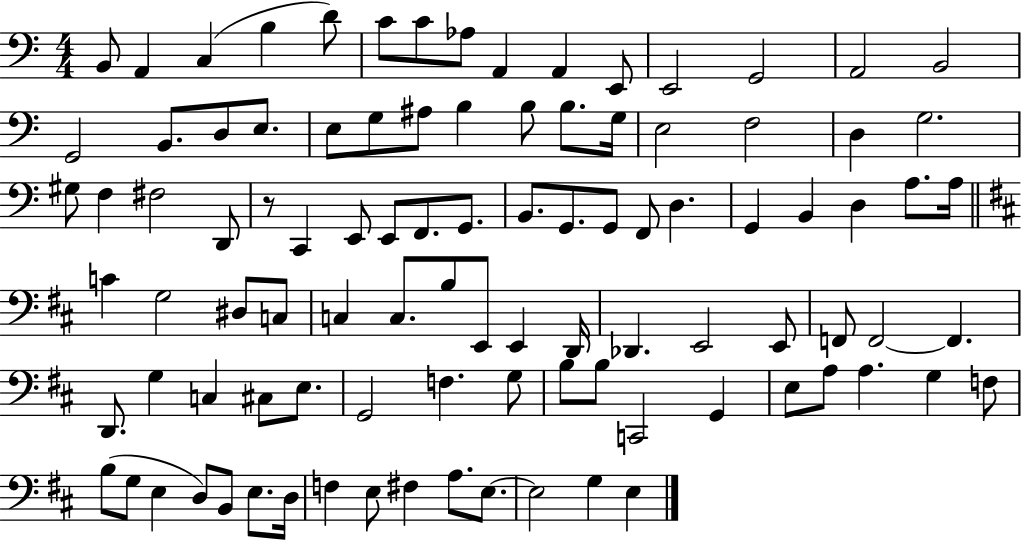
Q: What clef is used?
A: bass